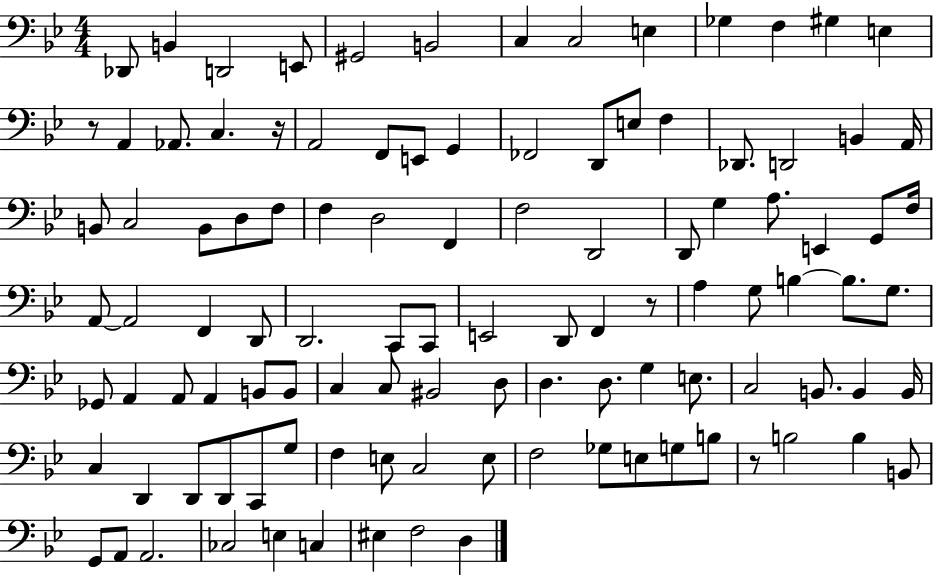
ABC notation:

X:1
T:
M:4/4
L:1/8
K:Bb clef=bass
_D,, =B,,2 =D,,4 =E,, | ^G,,4 =B,,4 | C,2 C,4 =E,2 | _G,2 F,2 ^G,2 =E,2 |
z A,,2 _A,,3/2 C,3 z/2 | A,,4 F,, =E,, G,,2 | _F,,4 D,, =E, =F,2 | _D,,3/2 =D,,4 =B,,2 A,,/2 |
=B,, C,4 =B,, D, F, | F,2 D,4 F,,2 | F,4 D,,4 | D,, G,2 A,3/2 =E,,2 G,, F,/2 |
A,,- A,,4 F,,2 D,, | D,,6 C,, C,, | =E,,4 D,, F,,2 z | A,2 G, =B,2- =B,3/2 G,3/2 |
_G,, A,,2 A,, A,,2 =B,, =B,, | C,2 C, ^B,,4 D, | D,3 D,3/2 G,2 =E,3/2 | C,4 =B,,3/2 =B,,2 =B,,/2 |
C,2 D,,2 D,, D,, C,, G, | F,2 =E, C,4 =E, | F,4 _G, =E, =G, =B, | z =B,4 =B,2 =B,, |
G,, A,, A,,6 | _C,4 =E,2 =C,2 | ^E,2 F,4 D,2 |]